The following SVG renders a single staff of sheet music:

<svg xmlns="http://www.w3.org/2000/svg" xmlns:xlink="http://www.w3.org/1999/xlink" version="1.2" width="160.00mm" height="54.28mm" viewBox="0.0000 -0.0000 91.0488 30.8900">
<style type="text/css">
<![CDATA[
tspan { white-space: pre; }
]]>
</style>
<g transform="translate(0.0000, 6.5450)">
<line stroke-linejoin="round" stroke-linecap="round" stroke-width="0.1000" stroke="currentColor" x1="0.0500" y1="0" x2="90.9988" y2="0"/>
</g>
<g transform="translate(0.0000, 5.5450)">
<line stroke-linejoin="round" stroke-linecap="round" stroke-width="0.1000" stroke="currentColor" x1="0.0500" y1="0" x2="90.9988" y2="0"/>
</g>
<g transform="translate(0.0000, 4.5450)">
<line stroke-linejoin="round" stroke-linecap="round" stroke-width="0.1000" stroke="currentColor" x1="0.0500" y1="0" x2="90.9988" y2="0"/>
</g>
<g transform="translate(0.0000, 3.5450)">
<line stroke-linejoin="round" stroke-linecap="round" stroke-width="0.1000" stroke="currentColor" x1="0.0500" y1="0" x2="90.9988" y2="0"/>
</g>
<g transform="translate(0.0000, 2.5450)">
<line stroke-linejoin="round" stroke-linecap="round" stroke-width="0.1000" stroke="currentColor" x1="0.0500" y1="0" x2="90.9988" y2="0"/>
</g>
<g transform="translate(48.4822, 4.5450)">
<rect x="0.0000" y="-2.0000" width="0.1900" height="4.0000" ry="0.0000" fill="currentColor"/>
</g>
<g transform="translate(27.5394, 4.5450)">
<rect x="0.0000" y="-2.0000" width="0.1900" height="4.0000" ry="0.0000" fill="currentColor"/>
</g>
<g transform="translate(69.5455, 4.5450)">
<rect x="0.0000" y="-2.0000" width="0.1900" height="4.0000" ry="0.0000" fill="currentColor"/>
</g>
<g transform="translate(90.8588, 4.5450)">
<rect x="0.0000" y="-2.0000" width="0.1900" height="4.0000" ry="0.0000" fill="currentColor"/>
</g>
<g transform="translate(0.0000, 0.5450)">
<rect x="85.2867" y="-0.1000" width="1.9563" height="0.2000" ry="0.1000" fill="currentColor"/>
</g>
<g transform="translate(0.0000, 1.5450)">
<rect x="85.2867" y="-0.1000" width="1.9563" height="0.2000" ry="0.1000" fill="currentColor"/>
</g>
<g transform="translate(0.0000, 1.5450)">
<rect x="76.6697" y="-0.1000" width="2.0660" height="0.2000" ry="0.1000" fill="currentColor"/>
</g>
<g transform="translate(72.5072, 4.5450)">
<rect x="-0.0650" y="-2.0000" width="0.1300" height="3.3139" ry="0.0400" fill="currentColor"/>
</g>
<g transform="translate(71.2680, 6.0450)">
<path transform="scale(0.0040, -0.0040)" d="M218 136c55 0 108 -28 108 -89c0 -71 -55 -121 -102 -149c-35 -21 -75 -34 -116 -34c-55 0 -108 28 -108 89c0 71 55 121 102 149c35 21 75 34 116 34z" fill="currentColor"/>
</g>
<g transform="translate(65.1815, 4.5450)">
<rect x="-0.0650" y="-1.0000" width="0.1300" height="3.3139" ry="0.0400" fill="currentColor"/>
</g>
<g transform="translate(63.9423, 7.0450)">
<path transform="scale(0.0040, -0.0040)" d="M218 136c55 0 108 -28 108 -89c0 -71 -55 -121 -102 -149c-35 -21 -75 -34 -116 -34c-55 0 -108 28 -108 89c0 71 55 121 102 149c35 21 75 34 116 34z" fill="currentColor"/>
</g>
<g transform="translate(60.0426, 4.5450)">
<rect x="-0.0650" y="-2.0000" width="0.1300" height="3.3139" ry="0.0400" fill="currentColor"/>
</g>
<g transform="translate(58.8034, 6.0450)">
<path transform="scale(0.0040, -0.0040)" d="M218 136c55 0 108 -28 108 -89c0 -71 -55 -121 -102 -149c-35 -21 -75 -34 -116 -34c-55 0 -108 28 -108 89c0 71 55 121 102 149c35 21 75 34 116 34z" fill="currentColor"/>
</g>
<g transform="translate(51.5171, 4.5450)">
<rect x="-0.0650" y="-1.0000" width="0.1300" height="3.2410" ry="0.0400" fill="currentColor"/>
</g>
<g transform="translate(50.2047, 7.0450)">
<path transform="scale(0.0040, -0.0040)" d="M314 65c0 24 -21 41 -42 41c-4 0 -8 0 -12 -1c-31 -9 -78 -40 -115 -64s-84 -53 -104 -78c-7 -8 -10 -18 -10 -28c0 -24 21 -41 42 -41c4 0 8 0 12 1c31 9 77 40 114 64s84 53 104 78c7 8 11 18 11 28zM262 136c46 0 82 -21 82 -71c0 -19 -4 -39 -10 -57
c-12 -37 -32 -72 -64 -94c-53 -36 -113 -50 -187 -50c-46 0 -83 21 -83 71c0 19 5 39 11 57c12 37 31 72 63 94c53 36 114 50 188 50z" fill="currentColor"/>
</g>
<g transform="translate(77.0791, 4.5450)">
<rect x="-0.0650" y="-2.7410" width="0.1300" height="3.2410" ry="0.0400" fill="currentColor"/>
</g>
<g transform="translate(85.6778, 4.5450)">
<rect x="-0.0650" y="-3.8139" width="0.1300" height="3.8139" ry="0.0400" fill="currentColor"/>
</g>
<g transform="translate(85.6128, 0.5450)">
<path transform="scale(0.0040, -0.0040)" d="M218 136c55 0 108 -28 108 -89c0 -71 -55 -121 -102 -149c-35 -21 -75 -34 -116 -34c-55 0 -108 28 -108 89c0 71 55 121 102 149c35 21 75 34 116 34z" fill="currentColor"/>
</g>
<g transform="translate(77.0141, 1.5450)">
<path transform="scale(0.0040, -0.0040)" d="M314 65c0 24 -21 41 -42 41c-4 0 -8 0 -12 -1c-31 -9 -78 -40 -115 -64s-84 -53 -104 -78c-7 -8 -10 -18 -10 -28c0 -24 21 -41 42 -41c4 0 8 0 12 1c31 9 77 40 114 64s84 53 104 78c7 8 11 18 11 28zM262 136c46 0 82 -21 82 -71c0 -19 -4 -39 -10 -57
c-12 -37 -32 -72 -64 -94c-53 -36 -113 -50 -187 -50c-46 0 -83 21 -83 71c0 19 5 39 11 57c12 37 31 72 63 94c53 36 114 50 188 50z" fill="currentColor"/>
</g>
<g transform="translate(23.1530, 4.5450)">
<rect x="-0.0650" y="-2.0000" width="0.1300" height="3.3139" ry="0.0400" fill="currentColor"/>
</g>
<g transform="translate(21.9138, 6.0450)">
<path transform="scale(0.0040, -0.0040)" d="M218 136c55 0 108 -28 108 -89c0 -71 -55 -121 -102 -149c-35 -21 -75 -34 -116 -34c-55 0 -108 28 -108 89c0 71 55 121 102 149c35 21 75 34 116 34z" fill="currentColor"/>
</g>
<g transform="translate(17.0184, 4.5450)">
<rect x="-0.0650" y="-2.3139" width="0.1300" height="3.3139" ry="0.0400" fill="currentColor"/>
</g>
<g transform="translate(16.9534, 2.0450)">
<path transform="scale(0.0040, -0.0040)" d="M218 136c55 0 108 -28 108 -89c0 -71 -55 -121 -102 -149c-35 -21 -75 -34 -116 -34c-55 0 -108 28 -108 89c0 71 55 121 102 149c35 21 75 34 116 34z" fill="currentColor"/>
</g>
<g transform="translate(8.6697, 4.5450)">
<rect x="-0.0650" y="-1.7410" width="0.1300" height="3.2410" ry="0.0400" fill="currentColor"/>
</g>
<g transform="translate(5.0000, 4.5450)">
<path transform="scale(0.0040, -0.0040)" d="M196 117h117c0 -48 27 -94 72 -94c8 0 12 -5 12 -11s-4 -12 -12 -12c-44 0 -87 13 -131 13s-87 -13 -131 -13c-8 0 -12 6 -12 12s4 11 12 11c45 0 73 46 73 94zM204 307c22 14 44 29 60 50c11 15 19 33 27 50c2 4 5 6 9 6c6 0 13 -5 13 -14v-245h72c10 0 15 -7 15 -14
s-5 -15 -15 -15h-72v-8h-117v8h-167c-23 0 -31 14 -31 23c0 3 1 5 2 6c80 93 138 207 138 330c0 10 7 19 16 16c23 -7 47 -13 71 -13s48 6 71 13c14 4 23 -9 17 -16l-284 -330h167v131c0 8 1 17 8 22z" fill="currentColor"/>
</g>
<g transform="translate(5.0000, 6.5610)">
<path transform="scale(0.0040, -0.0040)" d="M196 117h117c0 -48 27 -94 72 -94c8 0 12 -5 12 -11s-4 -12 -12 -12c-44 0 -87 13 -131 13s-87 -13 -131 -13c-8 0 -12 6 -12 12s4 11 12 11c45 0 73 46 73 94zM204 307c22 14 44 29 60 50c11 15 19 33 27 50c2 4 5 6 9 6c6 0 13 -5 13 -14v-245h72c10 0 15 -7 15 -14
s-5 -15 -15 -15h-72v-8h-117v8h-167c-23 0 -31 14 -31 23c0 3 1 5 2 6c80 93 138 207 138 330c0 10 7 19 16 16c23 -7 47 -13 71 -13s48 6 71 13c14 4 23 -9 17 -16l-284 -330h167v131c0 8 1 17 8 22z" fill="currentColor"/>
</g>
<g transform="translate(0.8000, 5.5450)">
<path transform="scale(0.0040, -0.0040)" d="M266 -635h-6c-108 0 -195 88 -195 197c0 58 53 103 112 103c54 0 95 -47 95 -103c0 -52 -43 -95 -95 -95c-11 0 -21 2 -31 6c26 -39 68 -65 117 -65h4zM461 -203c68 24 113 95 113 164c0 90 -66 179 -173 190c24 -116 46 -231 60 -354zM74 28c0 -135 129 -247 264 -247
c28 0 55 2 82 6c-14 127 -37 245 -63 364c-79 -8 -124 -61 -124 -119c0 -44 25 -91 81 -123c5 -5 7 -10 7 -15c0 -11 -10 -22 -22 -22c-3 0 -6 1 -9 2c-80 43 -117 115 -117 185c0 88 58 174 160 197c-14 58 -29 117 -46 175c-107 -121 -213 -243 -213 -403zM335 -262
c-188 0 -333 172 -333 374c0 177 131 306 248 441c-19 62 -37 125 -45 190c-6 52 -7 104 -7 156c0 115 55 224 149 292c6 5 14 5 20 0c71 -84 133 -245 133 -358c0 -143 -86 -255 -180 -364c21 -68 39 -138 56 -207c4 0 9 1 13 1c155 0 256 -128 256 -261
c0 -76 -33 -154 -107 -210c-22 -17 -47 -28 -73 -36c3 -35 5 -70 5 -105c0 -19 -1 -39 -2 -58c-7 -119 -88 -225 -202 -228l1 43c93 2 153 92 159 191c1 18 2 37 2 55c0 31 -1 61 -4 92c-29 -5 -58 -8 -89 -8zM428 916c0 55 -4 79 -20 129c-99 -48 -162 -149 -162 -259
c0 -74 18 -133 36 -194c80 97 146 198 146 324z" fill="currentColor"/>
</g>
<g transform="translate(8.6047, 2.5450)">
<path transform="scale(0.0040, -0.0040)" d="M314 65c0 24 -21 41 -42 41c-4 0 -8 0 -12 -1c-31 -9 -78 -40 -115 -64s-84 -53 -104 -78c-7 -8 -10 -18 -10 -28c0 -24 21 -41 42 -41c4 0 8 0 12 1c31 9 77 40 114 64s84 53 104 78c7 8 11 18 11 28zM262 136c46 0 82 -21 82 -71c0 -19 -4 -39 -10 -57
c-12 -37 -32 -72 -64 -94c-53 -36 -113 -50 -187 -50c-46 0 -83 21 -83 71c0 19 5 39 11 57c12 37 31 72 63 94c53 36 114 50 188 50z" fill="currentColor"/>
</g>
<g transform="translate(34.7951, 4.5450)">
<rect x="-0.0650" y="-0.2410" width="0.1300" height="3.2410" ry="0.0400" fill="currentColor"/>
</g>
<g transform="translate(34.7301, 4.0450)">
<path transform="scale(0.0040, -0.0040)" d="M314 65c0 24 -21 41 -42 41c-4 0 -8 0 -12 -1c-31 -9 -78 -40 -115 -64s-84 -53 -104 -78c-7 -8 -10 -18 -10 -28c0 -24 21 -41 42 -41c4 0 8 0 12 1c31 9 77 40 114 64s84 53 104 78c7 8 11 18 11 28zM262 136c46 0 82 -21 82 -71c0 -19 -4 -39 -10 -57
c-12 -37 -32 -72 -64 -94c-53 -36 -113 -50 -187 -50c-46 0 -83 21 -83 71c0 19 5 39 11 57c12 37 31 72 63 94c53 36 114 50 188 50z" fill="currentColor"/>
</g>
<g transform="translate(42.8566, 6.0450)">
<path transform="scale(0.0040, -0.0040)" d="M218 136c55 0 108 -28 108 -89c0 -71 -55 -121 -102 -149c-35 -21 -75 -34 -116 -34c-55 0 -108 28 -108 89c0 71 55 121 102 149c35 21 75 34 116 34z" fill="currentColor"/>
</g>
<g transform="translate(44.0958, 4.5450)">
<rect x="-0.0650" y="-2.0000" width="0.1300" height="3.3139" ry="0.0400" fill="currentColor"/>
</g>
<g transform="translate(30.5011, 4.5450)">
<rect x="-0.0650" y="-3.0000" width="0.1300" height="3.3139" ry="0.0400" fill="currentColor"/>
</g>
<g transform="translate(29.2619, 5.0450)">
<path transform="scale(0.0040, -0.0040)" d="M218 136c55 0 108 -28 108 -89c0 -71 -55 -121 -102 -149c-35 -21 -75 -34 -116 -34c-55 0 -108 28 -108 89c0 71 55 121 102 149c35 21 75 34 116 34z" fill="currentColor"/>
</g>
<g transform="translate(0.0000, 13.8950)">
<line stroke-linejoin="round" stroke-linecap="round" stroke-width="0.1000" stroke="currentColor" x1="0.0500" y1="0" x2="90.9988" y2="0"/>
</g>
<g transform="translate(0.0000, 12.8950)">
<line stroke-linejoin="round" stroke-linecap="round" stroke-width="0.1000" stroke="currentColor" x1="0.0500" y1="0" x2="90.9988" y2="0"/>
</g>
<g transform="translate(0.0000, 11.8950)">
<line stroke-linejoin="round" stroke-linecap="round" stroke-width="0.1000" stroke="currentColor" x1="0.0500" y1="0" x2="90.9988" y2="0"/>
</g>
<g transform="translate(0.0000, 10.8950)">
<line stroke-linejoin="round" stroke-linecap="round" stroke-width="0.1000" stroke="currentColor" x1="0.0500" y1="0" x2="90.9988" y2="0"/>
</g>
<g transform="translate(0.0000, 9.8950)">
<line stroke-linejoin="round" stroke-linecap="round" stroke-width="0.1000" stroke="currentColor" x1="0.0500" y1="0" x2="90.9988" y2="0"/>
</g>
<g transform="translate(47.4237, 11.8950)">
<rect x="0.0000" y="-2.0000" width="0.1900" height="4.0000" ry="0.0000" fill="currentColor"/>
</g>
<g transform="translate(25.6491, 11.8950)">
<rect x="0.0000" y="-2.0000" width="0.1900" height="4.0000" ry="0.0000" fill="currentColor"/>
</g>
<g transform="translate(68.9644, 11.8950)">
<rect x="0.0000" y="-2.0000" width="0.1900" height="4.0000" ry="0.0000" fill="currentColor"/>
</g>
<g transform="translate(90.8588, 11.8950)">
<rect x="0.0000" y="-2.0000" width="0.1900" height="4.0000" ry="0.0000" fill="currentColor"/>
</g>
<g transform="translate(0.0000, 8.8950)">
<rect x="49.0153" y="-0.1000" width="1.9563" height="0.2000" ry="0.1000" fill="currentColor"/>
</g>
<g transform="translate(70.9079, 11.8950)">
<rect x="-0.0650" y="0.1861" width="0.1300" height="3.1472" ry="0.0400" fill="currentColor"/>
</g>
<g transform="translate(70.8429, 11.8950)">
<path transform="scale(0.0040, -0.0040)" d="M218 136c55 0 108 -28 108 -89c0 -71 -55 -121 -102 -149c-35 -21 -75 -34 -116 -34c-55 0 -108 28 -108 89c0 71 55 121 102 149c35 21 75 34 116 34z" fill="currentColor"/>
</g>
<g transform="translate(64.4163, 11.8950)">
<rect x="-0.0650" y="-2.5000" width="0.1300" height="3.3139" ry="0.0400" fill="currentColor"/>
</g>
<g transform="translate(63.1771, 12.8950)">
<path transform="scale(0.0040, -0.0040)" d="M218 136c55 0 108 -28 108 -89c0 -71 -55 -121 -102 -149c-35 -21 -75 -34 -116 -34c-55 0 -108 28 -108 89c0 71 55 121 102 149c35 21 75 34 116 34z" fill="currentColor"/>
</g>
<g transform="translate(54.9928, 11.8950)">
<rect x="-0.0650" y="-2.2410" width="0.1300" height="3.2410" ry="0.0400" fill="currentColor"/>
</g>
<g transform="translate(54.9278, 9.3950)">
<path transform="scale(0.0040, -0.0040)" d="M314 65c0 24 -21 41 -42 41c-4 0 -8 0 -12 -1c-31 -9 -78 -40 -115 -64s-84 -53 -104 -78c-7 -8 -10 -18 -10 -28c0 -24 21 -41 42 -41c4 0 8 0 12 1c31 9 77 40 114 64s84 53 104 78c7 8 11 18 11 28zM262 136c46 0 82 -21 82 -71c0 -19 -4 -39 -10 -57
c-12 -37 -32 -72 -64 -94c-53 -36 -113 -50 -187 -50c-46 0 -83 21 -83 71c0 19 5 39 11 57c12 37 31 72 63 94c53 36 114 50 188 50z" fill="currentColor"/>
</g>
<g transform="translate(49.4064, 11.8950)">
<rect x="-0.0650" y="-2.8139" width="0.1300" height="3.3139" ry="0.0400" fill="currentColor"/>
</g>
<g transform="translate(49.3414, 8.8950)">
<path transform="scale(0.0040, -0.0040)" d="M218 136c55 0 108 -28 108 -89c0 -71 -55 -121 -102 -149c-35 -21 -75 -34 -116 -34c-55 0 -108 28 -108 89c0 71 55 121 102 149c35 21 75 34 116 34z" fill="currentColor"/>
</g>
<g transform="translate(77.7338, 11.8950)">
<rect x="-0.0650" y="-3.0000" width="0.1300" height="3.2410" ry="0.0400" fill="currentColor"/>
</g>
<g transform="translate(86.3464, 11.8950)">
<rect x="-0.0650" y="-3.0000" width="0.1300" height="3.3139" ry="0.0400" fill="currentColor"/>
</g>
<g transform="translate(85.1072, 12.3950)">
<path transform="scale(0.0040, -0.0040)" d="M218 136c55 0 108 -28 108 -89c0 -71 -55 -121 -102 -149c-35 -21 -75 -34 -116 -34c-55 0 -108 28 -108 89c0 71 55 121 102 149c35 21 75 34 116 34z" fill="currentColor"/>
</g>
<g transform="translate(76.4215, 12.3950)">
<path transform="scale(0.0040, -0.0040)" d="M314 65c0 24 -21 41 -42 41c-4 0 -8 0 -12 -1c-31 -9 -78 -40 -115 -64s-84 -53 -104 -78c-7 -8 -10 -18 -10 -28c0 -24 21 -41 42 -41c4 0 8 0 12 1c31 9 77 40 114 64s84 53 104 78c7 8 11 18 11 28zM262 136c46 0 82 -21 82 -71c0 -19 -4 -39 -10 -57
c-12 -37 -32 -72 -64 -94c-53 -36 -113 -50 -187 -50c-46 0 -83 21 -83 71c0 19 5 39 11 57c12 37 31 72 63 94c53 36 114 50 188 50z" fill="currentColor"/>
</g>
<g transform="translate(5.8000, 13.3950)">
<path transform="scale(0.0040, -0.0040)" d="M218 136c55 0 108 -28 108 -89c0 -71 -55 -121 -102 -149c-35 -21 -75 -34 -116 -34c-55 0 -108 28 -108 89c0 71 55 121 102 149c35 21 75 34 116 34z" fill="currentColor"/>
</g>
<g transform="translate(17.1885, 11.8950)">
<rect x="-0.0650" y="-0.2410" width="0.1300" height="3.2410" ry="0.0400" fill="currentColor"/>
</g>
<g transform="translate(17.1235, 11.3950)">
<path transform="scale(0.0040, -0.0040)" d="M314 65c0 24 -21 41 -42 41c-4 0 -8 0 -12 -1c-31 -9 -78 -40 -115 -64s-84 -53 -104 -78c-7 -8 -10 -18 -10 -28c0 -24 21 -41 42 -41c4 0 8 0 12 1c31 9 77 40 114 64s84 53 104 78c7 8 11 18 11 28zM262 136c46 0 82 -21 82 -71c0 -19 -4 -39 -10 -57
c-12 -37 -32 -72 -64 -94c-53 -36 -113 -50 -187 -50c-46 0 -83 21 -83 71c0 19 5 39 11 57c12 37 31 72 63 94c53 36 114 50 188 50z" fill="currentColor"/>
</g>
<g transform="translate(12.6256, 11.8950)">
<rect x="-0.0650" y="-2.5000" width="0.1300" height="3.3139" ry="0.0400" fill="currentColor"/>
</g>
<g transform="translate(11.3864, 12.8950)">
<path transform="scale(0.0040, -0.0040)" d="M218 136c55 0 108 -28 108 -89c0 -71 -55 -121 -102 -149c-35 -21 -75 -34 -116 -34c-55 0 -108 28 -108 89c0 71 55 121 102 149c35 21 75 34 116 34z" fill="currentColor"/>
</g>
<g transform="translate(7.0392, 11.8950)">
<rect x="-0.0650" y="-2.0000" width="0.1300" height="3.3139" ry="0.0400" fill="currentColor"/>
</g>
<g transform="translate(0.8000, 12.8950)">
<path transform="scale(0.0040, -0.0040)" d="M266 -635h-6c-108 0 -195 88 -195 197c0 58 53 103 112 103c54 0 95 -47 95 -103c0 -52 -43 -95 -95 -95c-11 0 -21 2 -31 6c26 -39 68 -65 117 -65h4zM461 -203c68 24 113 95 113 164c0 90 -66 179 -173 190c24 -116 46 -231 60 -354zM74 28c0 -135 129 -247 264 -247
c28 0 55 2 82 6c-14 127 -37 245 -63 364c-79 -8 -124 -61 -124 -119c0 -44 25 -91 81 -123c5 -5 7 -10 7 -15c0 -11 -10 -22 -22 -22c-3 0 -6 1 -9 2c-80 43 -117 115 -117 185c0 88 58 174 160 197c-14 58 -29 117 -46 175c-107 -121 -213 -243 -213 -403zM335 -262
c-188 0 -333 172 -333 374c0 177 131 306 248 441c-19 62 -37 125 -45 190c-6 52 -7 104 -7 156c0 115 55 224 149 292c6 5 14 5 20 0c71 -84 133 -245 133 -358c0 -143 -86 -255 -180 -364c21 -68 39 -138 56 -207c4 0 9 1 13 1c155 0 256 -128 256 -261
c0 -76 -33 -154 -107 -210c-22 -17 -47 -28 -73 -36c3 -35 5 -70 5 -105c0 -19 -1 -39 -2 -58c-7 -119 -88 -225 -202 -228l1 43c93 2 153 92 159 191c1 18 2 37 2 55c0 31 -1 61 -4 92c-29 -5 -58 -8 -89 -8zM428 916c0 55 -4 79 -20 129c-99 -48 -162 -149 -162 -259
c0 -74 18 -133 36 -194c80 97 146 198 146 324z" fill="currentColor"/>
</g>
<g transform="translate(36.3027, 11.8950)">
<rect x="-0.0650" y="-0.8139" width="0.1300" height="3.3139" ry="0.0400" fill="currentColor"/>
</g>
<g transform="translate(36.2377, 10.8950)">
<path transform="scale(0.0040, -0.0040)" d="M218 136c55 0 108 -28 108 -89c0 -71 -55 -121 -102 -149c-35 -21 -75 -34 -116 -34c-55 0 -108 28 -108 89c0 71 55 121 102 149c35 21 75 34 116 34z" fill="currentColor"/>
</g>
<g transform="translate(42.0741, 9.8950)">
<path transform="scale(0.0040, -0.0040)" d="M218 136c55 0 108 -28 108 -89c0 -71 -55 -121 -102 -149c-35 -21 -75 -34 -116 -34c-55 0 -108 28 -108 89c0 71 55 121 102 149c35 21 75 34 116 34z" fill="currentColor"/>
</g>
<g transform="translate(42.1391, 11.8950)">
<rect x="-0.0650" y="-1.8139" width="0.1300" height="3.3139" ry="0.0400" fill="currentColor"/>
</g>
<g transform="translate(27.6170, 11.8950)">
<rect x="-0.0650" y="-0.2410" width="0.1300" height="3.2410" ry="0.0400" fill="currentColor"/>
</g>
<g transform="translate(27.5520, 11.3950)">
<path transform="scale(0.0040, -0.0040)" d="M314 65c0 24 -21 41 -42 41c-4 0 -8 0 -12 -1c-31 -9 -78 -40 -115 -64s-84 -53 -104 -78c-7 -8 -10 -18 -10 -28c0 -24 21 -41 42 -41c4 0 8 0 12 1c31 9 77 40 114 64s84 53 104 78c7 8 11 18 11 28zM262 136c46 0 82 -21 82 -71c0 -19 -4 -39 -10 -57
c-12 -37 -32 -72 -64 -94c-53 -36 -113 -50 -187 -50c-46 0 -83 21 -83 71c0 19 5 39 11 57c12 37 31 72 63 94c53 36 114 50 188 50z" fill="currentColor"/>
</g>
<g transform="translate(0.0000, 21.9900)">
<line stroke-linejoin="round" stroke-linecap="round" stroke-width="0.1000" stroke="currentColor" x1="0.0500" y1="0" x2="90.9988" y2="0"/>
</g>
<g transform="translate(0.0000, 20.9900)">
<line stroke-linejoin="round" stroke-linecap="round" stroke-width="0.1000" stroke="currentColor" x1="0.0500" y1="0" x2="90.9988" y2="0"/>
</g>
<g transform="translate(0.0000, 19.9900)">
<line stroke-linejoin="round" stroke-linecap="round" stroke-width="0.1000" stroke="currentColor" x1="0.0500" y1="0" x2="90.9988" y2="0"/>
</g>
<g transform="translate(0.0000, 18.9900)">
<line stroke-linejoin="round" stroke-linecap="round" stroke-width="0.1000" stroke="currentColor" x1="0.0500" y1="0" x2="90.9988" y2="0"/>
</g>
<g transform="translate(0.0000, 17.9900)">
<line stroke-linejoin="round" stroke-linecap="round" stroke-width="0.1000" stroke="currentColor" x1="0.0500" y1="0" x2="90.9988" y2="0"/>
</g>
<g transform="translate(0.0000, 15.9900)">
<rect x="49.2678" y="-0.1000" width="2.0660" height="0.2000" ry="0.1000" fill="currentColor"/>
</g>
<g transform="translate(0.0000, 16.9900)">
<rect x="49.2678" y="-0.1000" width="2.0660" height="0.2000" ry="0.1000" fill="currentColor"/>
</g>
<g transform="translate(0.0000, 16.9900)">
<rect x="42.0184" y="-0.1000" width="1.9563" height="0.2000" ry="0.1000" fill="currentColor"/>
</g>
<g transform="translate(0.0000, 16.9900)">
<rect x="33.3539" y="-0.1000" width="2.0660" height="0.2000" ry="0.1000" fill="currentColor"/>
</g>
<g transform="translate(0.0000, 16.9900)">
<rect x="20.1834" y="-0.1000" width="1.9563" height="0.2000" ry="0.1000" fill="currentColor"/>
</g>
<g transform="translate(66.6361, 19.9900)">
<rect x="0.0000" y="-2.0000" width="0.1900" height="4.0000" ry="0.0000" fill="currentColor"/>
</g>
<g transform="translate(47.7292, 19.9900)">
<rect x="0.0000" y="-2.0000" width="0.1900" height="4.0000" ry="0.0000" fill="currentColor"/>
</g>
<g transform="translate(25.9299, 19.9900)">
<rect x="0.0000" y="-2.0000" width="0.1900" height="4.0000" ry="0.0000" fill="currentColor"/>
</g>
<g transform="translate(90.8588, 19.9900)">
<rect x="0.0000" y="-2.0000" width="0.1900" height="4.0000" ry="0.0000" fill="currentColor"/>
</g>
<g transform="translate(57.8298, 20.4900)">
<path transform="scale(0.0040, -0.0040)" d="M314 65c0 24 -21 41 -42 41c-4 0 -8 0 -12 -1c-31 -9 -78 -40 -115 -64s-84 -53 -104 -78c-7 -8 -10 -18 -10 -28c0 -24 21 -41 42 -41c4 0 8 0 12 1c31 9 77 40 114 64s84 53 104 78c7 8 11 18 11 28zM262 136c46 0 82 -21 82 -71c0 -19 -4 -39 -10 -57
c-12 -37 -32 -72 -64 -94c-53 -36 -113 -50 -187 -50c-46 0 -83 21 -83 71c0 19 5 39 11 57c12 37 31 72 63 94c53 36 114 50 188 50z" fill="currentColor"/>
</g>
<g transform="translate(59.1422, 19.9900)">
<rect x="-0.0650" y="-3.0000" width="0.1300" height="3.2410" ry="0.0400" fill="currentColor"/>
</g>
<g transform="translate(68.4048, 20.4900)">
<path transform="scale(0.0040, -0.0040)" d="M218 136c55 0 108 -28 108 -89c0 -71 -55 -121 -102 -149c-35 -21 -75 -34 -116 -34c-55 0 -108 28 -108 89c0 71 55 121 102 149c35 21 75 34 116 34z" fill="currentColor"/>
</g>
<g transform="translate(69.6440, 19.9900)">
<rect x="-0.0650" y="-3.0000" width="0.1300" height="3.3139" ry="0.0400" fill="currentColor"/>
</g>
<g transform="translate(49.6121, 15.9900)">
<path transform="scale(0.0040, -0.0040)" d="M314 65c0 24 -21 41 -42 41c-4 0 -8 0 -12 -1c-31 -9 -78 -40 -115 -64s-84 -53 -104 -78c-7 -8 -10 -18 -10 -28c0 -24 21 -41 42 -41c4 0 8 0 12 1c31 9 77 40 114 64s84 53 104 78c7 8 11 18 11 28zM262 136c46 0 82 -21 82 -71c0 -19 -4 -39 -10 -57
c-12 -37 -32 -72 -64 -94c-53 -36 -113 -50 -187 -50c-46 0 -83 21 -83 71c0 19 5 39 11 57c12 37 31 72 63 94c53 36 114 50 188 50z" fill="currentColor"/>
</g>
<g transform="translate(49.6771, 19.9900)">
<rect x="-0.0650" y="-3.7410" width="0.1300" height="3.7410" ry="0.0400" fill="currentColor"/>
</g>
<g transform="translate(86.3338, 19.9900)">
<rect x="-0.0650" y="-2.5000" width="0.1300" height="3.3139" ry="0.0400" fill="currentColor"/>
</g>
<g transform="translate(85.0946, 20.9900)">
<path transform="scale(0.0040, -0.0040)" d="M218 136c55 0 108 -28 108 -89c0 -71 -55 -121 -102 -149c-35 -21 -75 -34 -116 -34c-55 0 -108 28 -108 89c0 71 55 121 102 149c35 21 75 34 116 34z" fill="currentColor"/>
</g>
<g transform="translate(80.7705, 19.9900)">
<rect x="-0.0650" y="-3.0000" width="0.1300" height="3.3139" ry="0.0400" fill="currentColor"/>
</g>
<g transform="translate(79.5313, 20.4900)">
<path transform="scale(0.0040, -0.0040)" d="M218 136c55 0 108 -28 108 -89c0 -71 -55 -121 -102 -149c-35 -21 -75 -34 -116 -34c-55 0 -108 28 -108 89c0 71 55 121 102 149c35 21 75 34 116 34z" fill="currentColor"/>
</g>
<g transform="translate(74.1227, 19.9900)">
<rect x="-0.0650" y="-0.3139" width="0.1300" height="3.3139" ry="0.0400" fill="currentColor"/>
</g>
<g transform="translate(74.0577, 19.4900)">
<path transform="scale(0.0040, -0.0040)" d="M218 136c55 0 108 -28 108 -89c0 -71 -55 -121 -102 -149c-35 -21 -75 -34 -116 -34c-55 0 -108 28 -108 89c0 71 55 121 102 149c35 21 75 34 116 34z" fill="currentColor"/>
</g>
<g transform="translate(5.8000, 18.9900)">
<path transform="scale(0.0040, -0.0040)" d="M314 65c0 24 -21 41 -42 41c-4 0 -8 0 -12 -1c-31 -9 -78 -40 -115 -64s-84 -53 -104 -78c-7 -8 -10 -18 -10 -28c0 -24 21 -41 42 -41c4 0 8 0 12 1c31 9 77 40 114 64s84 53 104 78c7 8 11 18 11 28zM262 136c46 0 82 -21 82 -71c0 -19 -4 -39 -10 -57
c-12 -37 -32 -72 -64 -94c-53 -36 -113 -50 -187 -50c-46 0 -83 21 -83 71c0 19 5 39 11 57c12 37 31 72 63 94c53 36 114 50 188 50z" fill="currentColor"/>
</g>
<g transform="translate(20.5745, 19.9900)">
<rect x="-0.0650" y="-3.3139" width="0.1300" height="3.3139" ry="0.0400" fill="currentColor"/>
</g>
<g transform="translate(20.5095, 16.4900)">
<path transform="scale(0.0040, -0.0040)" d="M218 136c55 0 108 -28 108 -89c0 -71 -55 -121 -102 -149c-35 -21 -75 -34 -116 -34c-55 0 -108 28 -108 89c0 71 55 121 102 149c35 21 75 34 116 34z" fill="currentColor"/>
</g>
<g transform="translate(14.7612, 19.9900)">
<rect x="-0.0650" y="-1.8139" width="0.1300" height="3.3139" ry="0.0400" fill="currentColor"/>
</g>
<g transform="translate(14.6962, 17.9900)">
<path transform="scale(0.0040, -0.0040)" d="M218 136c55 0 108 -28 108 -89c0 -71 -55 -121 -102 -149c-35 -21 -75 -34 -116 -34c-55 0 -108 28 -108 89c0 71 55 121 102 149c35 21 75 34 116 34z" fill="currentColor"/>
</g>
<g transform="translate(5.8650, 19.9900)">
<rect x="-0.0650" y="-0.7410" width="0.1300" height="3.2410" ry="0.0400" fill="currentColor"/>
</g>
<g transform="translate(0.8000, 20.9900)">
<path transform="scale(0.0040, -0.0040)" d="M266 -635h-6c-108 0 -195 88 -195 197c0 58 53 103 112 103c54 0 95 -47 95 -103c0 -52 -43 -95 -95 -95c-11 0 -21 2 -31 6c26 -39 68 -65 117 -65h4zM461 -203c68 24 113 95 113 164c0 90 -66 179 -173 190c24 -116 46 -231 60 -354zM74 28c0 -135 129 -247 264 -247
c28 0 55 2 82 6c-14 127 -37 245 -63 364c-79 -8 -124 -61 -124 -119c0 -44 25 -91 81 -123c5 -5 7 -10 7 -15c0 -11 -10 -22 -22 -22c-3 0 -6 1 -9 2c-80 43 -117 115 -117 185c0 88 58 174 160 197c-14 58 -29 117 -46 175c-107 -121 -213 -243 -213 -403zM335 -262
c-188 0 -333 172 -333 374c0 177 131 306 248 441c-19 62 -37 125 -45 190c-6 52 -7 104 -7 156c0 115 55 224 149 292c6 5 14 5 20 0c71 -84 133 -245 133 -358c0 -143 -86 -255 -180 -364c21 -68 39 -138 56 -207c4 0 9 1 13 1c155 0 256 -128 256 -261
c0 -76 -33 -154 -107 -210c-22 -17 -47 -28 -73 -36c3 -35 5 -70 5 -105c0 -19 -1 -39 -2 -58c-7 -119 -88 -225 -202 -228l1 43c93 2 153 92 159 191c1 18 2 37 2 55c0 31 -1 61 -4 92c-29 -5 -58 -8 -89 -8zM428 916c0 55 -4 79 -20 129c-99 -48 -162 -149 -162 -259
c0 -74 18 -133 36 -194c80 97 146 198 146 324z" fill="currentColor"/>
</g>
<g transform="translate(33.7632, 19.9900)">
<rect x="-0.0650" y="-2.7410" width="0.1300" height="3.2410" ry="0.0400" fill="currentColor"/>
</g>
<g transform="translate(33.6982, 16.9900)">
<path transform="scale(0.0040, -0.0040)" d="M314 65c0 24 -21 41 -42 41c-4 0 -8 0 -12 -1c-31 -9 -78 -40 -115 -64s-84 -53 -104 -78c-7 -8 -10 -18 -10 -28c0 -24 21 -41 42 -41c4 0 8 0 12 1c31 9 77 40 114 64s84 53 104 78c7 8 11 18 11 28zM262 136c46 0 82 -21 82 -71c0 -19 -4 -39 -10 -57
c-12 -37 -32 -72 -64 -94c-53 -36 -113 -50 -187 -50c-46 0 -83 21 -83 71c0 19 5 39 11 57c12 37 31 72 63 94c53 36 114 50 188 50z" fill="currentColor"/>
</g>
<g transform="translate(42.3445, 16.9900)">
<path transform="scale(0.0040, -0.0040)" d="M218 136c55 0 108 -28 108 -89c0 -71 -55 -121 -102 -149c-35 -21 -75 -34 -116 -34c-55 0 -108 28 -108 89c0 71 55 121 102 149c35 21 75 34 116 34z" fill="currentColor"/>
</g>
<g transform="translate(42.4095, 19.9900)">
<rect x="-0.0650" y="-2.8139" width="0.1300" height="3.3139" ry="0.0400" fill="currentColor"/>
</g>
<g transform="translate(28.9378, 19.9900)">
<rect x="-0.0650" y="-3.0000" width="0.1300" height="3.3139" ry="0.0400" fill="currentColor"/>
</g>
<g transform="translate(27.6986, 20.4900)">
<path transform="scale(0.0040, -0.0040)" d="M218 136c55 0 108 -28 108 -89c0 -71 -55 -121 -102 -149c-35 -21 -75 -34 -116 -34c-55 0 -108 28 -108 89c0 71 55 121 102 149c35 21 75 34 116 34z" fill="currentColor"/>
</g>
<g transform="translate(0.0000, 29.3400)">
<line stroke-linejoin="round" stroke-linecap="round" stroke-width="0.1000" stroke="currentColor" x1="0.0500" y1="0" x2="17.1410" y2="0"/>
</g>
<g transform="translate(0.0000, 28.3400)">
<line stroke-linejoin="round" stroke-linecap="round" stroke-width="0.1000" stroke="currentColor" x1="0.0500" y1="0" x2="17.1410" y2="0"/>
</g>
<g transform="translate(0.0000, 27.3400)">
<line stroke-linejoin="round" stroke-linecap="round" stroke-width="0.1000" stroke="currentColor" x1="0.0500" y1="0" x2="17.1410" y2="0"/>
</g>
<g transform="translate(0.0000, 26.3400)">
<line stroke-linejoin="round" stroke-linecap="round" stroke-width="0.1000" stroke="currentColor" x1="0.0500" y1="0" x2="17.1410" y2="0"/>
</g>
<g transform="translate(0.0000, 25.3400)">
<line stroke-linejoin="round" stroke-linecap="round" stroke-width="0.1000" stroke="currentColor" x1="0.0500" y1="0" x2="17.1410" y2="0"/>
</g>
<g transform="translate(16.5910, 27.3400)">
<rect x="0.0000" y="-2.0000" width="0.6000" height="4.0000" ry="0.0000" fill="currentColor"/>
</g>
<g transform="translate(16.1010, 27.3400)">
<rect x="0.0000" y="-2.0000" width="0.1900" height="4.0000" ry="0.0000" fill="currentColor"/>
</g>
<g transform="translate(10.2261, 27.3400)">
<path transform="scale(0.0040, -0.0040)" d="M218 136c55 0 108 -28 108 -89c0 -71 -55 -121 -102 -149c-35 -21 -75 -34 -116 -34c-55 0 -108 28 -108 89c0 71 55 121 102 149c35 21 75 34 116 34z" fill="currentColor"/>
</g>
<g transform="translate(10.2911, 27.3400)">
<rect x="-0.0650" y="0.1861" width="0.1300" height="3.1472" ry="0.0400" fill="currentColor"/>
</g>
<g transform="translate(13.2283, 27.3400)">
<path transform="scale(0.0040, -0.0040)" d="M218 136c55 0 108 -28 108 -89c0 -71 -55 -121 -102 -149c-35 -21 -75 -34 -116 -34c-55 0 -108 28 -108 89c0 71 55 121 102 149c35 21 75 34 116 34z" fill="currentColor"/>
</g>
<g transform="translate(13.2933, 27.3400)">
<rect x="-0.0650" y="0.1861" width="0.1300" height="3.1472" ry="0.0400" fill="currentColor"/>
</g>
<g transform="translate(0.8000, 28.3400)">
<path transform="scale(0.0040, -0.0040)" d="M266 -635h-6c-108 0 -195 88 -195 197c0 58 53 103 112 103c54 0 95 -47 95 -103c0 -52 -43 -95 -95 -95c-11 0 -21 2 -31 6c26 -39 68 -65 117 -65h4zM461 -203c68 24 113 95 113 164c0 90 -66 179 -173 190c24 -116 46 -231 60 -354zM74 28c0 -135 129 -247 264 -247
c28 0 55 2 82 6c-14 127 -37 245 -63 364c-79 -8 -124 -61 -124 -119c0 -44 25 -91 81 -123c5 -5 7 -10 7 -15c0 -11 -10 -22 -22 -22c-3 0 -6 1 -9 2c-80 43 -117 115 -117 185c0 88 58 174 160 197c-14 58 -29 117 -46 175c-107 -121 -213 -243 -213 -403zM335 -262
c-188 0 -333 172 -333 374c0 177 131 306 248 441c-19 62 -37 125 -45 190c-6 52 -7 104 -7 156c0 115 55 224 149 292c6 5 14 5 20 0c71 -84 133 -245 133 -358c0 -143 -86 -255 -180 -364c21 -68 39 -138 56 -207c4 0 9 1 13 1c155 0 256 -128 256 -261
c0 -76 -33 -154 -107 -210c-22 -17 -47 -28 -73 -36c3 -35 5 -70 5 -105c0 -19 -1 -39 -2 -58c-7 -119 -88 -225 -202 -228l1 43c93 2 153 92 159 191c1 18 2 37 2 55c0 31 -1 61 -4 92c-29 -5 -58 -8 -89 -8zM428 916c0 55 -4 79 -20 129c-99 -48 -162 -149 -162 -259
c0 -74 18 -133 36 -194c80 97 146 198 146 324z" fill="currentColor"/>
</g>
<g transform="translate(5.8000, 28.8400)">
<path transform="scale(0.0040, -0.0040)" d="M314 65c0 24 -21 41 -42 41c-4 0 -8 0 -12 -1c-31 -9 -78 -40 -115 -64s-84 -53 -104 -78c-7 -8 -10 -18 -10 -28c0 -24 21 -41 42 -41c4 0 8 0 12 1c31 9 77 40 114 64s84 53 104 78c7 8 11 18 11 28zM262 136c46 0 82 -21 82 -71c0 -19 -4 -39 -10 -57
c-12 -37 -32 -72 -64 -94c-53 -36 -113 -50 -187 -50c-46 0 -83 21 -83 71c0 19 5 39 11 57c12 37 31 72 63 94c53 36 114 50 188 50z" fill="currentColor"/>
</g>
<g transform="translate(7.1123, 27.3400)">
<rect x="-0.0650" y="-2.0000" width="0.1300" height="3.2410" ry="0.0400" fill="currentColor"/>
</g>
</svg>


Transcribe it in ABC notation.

X:1
T:
M:4/4
L:1/8
K:C
f4 g2 F2 | A2 c4 F2 | D4 F2 D2 | F2 a4 c'2 |
F2 G2 c4 | c4 d2 f2 | a2 g4 G2 | B2 A4 A2 |
d4 f2 b2 | A2 a4 a2 | c'4 A4 | A2 c2 A2 G2 |
F4 B2 B2 |]